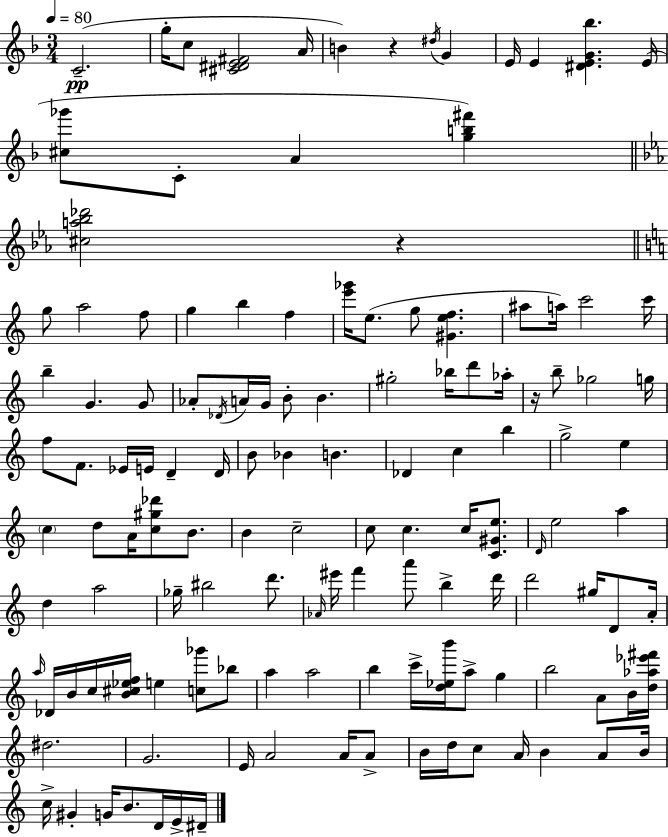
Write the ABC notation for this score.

X:1
T:
M:3/4
L:1/8
Q:1/4=80
K:Dm
(!pp!!tenuto!C6 | .g/2 c [^C^DE^F]4 A/2 | =B2) z2 {/^d/2} G2 | E/2 E2 [^DEGb]3 (E/2 |
[^c_g'] .=C A2 [=g=b^f']2) ||
K:Eb
[^c=ab_d']4 z2 ||
K:C
g a4 f | g2 b2 f2 | [e'_g']/2 (e3/2 =g [^Gef]3 | ^a =a/2) c'4 c'/2 |
!tenuto!b2 G3 G | ._A {/_D/2} =A/2 G/2 .B B3 | .^g4 _b/2 d' ._a/2 | z/2 !tenuto!b _g4 =g/2 |
f F3/2 _E/2 =E/2 !tenuto!D2 D/2 | B _B2 =B3 | _D2 c2 b2 | !accent!g4 e2 |
c2 d A/2 [c^g_d'] B3/2 | B2 !tenuto!c4 | c c3 c/2 [C^Ge]3/2 | {D/2} e4 a2 |
d2 a4 | !tenuto!_g/2 ^b4 d'3/2 | {_A/2} ^e'/2 f'2 =a' !accent!b2 d'/2 | d'4 ^g/2 D .A/2 |
{a/2} _D/2 B/2 c/2 [B^c_ef]/2 =e2 [=c_g'] _b | a2 a4 | b2 !accent!c'/2 [d_eb']/2 !accent!a g2 | b4 A B/2 [d_a_e'^f']/2 |
^d6 | G6 | E/2 A4 A/2 !accent!A | B/2 d/2 c A/2 B2 A B/2 |
!accent!c/2 .^G2 =G/2 B3/2 D/2 !accent!E/2 !tenuto!^D/2 |]